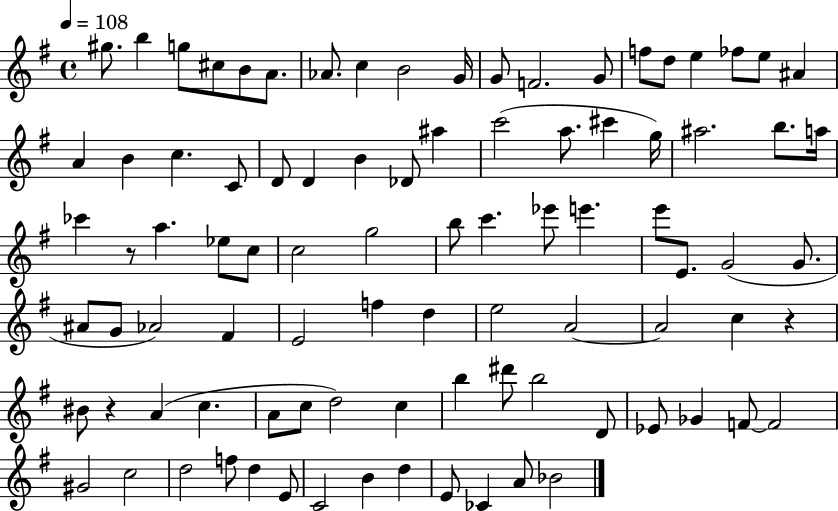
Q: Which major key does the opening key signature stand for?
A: G major